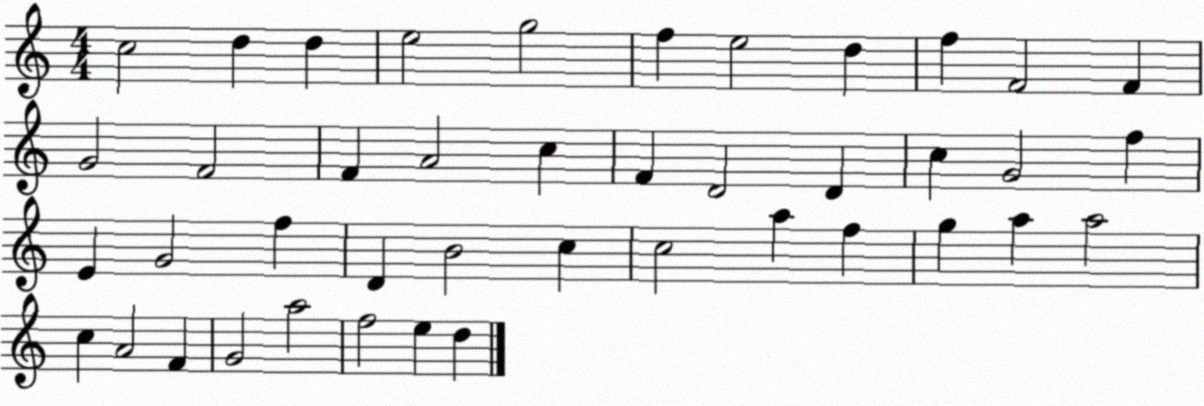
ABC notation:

X:1
T:
M:4/4
L:1/8
K:C
c4 d2 d2 | e4 g4 | f2 e4 d2 | f2 F4 F2 |
G4 F4 | F2 A4 c2 | F2 D4 D2 | c2 G4 f2 |
E2 G4 f2 | D2 B4 c2 | c4 a2 f2 | g2 a2 a4 |
c2 A4 F2 | G4 a4 | f4 e2 d2 |]